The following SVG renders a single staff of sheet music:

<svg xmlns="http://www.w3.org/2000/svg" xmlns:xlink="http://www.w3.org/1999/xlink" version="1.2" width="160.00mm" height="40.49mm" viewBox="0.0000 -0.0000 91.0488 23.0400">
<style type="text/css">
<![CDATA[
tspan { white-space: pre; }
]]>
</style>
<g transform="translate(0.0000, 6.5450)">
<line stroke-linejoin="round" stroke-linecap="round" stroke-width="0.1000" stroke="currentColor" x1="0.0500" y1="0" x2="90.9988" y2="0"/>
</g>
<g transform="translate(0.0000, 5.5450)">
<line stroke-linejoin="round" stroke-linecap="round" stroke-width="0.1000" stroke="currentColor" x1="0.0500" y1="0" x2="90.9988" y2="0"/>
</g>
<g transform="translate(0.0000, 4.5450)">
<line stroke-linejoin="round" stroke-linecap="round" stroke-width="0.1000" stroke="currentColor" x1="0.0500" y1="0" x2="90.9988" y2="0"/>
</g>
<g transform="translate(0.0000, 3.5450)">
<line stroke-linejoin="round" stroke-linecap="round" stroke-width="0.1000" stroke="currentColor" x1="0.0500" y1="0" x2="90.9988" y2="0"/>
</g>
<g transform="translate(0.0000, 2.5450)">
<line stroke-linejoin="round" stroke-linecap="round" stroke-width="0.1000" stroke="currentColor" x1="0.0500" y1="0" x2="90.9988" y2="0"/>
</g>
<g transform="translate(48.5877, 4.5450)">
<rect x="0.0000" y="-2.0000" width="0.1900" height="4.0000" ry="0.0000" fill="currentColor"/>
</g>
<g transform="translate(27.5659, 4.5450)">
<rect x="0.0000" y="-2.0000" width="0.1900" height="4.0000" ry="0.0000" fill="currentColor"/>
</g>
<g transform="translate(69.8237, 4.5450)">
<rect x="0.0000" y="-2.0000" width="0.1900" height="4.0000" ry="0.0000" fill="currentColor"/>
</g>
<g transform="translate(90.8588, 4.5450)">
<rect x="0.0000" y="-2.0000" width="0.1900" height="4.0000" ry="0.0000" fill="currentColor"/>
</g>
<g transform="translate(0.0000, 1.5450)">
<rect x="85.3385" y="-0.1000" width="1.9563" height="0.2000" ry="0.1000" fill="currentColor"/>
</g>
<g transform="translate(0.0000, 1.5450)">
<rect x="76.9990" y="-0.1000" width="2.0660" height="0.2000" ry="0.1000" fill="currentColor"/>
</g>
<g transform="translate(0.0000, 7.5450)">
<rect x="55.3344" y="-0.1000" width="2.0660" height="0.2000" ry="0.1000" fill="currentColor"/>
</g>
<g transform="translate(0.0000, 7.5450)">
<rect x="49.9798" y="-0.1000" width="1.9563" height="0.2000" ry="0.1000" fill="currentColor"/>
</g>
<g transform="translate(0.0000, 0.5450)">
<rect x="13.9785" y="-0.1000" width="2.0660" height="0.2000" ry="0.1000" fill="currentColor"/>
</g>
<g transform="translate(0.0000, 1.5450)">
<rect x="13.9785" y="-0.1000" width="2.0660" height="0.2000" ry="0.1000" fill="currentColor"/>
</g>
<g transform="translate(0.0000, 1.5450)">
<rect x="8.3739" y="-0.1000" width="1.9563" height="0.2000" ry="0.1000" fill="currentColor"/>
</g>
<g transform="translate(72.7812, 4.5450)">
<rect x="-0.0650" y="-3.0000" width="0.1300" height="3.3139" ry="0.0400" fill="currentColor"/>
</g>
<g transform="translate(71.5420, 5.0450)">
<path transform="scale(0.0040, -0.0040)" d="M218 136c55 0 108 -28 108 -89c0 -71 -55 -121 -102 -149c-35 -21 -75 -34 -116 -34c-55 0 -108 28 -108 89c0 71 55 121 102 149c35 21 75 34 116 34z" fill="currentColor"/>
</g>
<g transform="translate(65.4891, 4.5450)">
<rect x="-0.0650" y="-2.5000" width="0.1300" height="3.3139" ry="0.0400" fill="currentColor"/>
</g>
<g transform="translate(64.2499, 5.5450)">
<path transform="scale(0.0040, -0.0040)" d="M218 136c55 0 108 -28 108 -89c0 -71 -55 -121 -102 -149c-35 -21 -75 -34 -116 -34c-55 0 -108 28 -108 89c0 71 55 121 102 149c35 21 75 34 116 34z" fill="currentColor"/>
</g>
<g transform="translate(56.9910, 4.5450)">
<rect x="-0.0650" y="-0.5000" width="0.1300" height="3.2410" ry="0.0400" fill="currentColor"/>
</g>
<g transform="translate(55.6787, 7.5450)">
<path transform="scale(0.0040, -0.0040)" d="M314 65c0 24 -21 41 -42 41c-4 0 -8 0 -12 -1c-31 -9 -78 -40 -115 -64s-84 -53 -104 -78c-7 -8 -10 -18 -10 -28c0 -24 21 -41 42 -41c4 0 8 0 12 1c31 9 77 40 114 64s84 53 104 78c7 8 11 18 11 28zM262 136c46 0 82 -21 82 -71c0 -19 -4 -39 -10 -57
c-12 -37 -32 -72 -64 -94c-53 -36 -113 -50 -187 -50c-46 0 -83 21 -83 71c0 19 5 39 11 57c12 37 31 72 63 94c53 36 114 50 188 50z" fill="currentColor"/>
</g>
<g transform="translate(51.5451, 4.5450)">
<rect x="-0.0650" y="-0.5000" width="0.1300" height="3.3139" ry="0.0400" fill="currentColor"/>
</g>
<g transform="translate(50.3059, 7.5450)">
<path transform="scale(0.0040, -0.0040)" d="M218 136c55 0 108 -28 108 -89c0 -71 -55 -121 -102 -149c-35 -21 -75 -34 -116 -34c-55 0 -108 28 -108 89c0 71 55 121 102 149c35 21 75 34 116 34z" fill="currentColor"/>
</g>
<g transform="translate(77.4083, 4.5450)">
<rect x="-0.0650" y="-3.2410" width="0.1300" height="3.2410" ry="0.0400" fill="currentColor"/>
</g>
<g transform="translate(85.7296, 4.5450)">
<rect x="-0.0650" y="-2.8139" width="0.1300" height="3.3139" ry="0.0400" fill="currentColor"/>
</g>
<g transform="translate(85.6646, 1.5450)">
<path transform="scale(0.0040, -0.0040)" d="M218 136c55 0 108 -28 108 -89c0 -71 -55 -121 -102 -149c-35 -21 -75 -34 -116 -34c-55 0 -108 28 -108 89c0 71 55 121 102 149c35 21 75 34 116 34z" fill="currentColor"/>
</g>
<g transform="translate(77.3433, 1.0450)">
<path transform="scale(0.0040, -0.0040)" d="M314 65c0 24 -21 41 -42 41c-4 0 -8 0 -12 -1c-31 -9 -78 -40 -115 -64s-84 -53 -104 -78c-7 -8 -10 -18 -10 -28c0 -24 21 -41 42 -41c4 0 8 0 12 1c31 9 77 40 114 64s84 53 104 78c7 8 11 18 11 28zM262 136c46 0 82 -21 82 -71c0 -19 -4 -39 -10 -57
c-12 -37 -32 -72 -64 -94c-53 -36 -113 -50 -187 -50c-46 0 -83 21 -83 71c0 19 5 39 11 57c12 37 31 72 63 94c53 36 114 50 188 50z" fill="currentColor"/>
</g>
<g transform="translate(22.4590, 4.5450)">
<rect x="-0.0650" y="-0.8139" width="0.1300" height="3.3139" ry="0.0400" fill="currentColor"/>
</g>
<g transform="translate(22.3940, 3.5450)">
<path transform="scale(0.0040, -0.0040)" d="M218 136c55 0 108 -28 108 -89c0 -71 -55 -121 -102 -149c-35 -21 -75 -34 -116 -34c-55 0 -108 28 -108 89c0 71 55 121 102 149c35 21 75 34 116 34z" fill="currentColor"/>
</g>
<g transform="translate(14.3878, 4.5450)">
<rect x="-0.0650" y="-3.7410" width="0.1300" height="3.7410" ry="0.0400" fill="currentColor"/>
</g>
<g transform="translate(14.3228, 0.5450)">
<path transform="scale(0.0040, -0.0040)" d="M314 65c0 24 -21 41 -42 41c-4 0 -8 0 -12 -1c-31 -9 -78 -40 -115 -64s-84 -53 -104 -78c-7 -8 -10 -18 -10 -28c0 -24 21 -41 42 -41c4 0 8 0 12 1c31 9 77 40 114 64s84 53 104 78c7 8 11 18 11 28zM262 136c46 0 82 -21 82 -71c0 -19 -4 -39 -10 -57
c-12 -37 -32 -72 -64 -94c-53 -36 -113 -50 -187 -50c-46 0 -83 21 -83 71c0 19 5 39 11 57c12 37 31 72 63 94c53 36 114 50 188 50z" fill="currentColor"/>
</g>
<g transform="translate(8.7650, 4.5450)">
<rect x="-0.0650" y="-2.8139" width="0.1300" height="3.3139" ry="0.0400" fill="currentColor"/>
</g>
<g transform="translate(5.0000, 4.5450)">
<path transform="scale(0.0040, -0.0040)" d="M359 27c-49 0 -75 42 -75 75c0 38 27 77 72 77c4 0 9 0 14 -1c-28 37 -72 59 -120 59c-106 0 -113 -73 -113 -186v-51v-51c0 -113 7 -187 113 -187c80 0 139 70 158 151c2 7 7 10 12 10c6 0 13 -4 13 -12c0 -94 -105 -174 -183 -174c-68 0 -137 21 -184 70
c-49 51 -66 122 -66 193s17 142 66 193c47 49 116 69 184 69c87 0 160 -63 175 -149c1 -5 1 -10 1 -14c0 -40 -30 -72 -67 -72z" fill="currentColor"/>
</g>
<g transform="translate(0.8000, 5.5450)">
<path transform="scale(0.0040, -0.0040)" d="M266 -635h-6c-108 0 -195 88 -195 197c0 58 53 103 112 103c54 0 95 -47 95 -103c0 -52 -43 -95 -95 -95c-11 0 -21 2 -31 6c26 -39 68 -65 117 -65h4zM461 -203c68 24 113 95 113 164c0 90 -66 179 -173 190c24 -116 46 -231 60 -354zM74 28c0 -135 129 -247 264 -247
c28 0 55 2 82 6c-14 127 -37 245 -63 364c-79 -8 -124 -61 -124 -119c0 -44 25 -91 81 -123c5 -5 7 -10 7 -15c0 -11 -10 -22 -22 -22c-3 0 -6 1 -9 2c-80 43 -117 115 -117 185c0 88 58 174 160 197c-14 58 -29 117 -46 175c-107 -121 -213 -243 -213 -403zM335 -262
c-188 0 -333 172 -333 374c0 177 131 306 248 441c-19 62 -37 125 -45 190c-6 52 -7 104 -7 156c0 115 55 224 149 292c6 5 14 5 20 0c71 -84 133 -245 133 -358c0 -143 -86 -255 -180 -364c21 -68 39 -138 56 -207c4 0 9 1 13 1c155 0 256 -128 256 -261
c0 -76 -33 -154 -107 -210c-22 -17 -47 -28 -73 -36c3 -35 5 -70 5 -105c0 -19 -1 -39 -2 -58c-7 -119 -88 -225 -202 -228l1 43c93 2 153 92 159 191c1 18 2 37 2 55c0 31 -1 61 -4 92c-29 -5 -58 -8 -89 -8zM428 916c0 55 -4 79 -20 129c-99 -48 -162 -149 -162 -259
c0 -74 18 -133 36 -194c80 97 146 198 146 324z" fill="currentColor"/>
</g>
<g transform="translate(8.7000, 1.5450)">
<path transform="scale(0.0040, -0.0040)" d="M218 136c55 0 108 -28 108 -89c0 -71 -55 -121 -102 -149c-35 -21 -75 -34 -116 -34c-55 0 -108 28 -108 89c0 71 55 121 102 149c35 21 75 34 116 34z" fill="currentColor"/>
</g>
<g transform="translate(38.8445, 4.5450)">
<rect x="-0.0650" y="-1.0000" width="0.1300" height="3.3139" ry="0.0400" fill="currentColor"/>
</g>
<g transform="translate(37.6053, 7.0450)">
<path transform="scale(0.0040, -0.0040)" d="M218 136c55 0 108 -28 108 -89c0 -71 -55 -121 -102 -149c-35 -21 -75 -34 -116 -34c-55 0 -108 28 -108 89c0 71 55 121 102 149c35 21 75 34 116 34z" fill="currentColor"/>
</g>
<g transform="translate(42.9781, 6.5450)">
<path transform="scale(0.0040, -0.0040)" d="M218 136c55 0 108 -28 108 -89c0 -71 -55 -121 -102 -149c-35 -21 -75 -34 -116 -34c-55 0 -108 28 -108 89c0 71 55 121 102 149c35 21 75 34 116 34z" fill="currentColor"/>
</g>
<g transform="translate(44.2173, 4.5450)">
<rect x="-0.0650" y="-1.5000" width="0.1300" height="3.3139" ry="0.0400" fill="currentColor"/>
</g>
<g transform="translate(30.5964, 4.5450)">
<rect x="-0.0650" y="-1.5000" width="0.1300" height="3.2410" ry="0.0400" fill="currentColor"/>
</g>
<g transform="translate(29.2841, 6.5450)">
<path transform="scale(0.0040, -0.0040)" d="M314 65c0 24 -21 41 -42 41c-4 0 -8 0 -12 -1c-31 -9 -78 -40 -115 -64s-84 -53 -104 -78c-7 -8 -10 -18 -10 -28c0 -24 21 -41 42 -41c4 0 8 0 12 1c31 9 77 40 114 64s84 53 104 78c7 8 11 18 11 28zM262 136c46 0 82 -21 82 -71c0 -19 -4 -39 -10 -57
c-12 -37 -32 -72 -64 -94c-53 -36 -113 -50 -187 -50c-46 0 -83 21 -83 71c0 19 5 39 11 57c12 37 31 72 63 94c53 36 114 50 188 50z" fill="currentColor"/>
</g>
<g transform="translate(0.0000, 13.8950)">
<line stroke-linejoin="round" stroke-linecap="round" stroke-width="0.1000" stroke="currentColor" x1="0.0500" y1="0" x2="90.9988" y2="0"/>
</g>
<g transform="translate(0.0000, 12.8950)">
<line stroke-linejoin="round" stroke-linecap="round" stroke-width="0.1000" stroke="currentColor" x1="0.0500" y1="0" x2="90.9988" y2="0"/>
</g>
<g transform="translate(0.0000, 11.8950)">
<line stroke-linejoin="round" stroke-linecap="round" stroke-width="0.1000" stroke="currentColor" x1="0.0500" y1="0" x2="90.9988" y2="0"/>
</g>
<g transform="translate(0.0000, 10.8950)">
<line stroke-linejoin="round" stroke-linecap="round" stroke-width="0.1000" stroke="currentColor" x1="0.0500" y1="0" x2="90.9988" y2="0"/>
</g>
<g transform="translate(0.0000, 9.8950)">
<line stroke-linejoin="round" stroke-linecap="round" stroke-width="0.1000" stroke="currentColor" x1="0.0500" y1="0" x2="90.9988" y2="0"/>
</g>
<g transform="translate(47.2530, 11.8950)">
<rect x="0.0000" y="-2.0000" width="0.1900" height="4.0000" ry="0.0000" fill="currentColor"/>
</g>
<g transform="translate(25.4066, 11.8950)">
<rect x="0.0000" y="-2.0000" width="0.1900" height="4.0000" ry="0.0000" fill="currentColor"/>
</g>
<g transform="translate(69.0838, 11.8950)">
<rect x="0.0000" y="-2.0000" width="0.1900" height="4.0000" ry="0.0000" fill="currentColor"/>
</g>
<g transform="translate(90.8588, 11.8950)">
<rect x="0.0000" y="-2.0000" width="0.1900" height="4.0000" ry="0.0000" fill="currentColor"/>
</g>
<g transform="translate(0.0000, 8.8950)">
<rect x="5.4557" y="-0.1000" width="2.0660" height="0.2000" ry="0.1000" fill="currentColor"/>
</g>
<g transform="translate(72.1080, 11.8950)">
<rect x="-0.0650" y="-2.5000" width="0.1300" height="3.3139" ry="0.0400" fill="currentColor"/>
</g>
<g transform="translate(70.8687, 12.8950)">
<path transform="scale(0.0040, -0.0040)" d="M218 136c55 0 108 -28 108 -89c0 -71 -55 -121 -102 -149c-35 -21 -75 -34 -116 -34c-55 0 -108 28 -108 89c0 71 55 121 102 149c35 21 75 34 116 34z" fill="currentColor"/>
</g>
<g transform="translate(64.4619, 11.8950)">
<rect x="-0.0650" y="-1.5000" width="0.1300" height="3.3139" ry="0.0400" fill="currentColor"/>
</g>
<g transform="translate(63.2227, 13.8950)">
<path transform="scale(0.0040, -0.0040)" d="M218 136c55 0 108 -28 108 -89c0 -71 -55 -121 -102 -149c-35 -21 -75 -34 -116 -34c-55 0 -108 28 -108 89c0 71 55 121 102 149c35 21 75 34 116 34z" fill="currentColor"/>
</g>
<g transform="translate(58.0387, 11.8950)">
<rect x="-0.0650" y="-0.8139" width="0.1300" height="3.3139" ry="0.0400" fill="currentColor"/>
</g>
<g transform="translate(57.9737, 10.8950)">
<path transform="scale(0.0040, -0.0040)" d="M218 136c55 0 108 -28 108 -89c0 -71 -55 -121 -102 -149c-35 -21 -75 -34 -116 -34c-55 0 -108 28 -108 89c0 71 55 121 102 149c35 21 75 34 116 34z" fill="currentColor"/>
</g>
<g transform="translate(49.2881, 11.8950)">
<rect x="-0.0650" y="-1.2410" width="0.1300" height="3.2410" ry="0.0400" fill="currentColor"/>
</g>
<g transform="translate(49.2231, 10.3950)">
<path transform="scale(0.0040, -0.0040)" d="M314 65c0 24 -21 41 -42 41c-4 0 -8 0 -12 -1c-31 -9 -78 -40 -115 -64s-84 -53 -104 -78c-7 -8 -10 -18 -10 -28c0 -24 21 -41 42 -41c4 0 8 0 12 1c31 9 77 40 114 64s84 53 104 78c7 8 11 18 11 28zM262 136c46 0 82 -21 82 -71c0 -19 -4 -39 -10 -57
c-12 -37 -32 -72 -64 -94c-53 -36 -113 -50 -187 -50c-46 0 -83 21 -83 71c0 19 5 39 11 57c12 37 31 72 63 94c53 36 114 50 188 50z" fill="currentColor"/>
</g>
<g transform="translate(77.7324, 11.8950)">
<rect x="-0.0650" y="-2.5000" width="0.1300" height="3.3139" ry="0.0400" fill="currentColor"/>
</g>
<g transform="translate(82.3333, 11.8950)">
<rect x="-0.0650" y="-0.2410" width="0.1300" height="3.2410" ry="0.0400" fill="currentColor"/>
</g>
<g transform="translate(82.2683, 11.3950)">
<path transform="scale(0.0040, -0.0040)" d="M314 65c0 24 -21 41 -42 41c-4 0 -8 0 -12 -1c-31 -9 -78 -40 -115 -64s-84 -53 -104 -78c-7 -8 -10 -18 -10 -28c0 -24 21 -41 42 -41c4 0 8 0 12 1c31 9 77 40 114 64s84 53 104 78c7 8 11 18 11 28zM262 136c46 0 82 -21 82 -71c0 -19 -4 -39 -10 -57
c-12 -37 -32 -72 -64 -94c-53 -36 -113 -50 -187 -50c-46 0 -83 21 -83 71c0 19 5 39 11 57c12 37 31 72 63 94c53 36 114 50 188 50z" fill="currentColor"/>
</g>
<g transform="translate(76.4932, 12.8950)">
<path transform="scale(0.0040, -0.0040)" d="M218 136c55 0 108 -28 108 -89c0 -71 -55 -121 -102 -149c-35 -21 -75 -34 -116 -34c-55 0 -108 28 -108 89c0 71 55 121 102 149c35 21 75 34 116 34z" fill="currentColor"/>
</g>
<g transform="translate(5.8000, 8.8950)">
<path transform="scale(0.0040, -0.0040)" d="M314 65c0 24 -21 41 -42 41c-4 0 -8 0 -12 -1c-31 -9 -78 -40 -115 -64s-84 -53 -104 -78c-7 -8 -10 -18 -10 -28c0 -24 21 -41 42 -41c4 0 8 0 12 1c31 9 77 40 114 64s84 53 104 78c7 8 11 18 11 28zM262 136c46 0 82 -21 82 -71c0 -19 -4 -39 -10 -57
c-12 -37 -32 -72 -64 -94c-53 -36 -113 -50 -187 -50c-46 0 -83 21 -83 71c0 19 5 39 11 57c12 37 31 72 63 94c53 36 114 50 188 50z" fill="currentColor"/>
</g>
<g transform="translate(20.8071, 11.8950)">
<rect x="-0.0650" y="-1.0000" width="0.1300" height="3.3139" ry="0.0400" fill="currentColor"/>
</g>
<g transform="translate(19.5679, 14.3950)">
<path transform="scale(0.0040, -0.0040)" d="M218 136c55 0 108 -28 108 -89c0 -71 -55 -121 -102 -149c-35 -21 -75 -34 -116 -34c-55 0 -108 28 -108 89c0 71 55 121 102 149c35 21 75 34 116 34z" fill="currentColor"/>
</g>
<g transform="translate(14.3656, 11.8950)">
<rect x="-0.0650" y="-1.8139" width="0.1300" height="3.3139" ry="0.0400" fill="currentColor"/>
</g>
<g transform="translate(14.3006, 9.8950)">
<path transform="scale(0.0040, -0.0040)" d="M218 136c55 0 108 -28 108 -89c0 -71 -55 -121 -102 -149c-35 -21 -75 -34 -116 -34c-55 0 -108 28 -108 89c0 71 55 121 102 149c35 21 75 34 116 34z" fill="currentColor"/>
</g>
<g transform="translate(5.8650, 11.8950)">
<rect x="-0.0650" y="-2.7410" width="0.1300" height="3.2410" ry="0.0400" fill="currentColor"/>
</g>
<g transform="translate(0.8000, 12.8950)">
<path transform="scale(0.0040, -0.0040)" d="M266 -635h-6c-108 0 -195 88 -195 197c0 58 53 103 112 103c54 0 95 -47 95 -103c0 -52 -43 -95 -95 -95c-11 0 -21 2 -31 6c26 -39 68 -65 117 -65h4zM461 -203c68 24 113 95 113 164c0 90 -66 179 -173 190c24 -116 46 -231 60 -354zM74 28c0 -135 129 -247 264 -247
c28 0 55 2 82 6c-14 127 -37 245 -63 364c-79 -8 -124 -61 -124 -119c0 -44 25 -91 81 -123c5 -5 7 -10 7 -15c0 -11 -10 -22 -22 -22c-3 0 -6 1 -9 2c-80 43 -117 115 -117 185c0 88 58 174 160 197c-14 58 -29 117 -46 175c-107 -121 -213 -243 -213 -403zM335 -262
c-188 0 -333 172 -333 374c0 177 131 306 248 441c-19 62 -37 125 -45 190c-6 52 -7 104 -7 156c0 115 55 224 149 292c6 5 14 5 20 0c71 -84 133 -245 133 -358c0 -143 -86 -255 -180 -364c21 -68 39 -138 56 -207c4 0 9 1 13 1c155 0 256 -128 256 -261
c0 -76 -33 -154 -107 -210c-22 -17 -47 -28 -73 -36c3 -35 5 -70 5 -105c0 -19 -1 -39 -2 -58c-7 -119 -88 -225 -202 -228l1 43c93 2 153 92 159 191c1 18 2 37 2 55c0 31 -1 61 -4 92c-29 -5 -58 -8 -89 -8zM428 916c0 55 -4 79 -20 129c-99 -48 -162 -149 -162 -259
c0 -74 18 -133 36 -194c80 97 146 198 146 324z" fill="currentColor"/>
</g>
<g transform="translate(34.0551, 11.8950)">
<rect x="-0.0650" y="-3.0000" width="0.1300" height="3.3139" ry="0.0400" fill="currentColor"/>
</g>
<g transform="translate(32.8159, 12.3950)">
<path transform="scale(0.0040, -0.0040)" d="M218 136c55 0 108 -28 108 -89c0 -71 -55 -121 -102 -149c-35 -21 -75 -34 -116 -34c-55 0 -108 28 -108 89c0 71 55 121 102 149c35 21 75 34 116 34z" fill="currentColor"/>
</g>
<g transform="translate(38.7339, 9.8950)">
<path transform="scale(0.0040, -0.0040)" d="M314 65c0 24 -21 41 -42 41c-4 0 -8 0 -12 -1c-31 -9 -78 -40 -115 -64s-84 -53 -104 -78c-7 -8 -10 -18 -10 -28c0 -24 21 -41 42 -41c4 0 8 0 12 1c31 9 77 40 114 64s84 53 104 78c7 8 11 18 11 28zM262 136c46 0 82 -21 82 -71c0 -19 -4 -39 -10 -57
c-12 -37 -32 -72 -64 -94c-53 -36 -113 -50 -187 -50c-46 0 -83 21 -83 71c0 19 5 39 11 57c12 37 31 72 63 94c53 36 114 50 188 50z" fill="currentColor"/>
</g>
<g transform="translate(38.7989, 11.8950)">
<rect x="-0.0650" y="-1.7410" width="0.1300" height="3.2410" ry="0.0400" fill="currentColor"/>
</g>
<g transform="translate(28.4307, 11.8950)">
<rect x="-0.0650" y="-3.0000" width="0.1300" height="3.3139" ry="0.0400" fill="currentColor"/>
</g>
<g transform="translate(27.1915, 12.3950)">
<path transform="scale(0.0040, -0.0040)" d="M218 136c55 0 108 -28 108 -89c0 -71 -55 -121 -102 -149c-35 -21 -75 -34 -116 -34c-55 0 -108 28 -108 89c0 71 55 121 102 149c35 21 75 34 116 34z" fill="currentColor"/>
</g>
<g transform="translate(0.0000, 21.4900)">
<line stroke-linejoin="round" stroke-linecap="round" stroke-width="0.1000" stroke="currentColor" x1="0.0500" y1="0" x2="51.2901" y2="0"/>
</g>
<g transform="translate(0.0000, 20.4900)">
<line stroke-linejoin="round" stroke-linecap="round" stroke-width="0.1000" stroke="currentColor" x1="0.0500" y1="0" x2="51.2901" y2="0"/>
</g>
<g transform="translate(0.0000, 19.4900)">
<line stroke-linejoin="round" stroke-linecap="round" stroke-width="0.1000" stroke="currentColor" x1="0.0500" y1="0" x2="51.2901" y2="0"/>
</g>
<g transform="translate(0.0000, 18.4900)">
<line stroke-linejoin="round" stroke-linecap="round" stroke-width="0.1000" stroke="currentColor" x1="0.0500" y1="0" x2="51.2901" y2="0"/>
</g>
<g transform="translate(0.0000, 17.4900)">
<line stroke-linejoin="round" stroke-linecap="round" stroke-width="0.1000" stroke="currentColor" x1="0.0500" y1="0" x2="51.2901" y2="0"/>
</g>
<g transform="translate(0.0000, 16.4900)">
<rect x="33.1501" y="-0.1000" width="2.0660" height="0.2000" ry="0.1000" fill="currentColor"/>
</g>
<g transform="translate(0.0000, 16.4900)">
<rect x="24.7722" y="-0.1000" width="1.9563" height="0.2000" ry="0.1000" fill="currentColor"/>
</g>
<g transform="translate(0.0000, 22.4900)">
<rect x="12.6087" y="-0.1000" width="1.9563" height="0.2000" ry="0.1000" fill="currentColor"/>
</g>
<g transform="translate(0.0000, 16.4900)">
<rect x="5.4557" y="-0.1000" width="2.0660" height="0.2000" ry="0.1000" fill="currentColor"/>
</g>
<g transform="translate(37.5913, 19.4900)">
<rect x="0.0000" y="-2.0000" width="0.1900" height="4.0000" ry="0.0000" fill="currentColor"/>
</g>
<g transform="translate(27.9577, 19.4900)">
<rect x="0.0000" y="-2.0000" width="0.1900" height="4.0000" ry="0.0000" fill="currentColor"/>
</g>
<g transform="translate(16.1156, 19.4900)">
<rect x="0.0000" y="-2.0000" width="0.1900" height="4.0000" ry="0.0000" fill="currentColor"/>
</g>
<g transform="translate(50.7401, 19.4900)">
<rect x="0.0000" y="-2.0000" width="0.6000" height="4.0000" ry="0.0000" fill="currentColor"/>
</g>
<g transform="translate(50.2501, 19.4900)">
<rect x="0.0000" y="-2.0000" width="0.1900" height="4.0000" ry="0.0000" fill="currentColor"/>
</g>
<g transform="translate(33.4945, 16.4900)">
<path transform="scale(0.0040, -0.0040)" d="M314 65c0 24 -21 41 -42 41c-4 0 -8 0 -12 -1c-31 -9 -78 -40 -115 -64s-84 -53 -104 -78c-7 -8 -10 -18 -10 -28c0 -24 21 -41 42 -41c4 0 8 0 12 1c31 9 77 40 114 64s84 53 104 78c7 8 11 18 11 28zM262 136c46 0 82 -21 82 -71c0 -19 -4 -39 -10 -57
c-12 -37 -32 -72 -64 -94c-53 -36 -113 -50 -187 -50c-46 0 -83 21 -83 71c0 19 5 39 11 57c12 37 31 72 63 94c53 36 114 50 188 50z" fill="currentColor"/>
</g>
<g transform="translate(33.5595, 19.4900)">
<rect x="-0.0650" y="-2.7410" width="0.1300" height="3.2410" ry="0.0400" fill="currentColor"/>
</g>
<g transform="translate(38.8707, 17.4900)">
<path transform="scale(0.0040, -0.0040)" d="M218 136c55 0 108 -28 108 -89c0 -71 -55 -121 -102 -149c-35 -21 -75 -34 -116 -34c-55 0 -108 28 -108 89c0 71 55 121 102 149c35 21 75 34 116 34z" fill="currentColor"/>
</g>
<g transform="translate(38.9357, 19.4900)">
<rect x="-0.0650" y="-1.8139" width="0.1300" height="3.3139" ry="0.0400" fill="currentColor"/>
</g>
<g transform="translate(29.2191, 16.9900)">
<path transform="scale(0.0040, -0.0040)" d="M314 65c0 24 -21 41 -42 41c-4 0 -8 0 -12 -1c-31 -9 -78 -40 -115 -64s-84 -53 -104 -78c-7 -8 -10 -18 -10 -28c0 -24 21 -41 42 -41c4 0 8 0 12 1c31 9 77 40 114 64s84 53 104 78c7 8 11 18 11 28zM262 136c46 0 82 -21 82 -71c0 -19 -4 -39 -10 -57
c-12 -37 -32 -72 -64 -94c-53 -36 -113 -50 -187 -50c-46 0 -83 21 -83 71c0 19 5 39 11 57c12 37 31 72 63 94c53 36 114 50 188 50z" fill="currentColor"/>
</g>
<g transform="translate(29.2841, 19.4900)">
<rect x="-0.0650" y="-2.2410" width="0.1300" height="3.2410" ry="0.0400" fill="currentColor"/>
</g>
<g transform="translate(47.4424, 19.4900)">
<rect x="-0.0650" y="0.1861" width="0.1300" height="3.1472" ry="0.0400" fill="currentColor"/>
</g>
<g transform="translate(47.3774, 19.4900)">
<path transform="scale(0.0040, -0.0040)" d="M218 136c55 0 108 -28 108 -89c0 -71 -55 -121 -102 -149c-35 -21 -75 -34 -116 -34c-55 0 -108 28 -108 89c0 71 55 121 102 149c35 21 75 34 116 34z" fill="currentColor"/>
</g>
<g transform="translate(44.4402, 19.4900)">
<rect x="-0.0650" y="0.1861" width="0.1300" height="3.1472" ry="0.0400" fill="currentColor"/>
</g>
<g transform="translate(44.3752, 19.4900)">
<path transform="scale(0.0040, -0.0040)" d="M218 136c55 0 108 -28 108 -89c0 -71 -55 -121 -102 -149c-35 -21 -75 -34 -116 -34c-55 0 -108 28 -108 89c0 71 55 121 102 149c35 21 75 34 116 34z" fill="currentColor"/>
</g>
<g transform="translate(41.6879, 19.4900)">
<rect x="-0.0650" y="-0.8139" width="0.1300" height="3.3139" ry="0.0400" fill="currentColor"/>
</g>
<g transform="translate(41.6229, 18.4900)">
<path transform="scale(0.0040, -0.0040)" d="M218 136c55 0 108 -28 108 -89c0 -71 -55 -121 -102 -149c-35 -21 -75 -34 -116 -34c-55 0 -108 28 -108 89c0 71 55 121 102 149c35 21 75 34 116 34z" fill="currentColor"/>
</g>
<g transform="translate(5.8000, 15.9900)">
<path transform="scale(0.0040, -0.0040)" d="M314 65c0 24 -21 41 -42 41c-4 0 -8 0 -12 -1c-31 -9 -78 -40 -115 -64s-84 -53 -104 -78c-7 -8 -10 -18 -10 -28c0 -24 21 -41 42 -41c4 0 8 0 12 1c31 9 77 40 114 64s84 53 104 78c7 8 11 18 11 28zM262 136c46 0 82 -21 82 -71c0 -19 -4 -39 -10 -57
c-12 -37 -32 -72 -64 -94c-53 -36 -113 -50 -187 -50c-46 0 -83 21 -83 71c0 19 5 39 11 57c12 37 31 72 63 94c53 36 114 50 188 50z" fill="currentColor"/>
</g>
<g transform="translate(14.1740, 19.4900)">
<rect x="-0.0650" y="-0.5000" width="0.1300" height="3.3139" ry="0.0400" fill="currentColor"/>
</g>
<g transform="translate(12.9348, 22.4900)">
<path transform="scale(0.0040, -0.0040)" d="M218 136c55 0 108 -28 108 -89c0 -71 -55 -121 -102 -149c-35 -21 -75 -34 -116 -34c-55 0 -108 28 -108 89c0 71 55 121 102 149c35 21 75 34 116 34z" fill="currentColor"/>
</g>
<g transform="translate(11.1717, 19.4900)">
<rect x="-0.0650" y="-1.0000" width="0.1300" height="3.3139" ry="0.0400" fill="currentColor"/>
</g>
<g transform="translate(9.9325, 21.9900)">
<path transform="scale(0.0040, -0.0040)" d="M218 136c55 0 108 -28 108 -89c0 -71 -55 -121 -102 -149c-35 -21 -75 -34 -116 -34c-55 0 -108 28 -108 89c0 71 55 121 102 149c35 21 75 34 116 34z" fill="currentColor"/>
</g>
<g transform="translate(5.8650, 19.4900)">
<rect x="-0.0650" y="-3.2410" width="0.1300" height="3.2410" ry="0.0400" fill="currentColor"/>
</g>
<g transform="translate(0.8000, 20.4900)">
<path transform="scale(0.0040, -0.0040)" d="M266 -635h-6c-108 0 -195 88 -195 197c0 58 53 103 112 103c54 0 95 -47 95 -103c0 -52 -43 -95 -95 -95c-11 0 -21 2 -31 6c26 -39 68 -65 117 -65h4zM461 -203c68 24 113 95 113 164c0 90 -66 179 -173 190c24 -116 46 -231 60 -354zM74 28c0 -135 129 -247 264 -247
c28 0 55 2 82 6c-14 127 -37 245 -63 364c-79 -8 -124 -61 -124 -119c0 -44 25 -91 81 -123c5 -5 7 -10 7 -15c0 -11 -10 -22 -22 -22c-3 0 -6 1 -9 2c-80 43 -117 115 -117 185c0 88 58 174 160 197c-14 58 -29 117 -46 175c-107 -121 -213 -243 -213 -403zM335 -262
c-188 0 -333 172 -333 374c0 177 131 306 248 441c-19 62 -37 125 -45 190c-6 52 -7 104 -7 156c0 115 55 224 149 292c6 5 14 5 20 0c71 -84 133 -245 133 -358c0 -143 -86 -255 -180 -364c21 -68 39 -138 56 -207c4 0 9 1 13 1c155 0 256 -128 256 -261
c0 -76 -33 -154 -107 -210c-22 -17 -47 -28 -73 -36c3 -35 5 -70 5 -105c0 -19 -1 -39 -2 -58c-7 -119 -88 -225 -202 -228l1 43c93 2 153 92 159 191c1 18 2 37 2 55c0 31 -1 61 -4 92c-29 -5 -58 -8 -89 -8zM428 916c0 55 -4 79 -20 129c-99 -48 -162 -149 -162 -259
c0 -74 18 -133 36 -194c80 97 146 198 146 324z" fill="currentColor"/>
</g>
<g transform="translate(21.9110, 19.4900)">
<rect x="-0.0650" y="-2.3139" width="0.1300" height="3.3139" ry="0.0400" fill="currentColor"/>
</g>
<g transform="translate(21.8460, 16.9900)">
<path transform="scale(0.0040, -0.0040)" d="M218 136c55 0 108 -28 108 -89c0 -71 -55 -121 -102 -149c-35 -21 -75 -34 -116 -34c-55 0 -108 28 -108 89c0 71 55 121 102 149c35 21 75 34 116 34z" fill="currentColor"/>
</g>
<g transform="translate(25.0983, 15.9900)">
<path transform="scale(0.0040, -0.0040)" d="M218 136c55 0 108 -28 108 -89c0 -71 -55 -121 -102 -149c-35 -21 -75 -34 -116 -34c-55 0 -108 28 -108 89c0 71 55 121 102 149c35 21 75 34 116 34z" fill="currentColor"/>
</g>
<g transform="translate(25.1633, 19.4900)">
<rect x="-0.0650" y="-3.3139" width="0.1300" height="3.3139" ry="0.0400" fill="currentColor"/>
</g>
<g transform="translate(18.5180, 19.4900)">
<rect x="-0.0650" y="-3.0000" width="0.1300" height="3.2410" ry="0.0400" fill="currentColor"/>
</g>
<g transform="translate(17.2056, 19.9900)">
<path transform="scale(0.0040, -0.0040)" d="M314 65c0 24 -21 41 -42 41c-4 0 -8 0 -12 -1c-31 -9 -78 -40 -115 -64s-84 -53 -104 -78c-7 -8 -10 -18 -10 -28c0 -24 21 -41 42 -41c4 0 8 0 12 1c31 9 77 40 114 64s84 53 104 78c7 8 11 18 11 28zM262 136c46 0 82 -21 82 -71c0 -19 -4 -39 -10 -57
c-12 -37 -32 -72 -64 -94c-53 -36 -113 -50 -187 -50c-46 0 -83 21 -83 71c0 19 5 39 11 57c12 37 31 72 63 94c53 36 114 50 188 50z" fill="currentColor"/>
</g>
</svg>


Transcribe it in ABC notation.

X:1
T:
M:C
L:1/8
K:C
a2 c'4 d2 | E4 D2 E2 | C2 C4 G2 | A2 b4 a2 |
a4 f2 D2 | A2 A2 f4 | e4 d2 E2 | G2 G2 c4 |
b4 D2 C2 | A4 g2 b2 | g4 a4 | f2 d2 B2 B2 |]